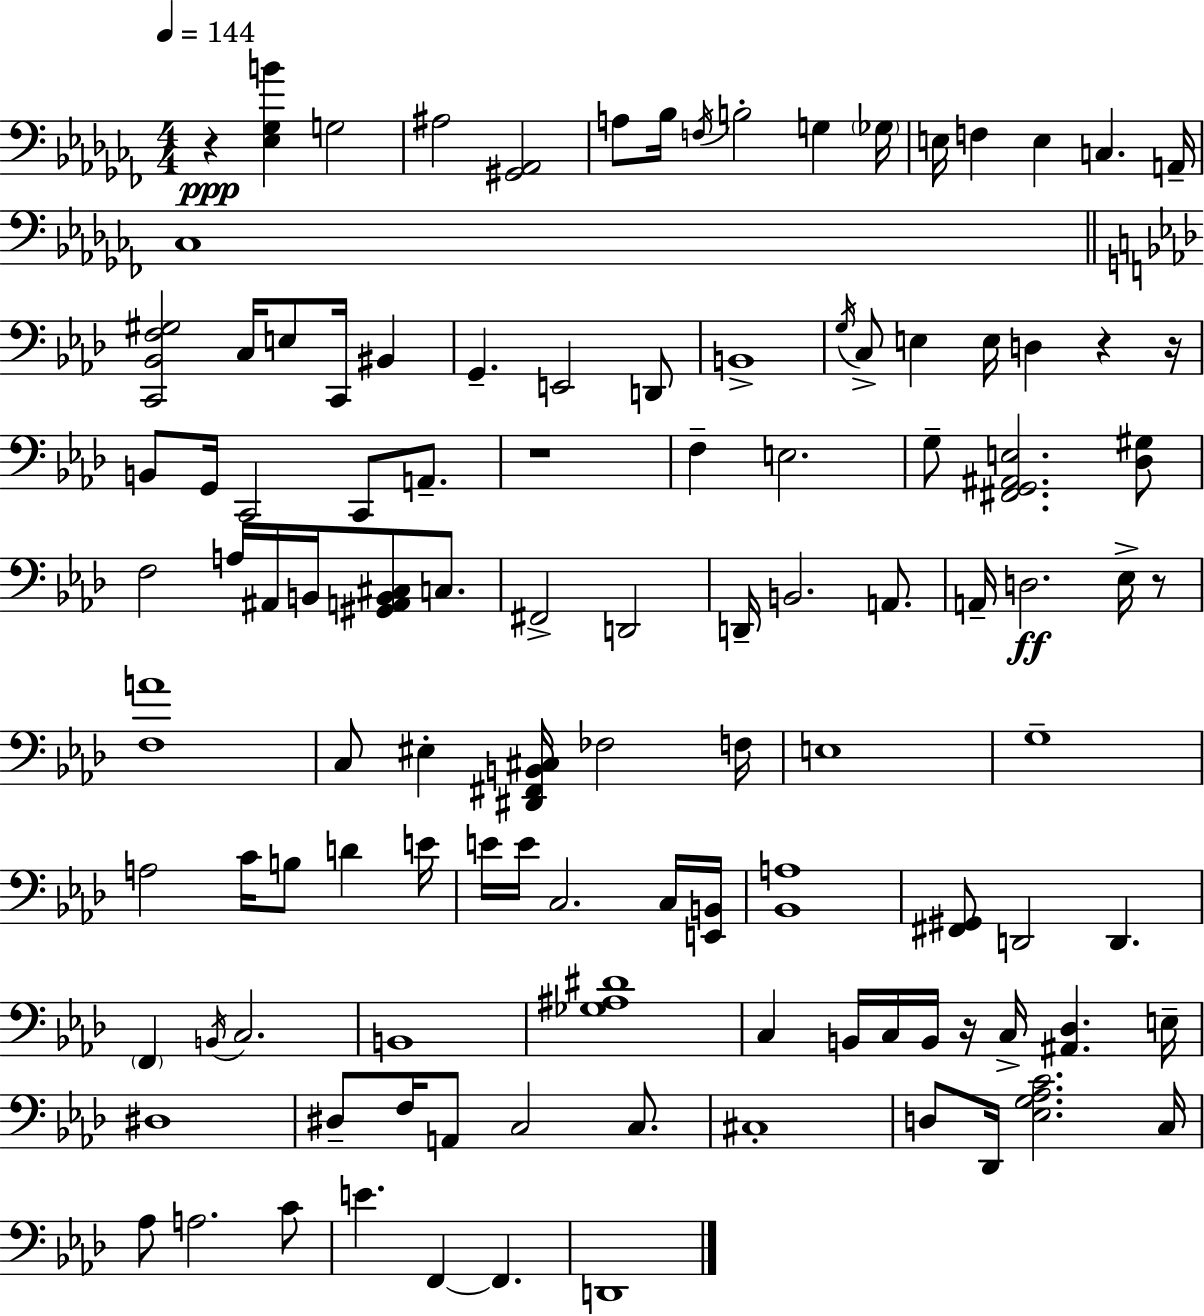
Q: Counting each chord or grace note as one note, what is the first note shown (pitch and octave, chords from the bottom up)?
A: [Eb3,Gb3,B4]